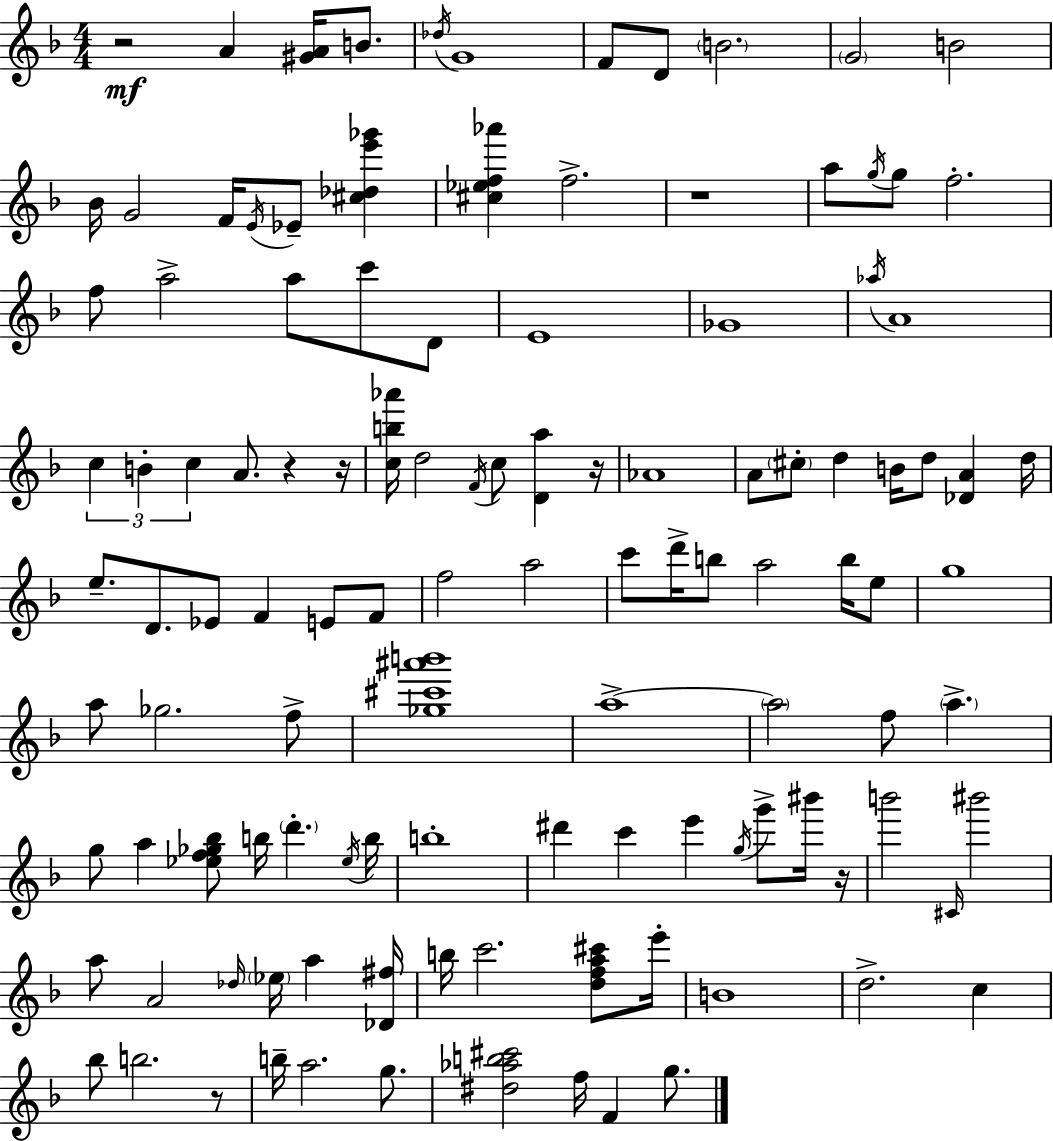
X:1
T:
M:4/4
L:1/8
K:F
!mf!z4 A2 [^GA]/2 =B3/2 | {/_d/2} G8 | F D =B6 | G4 =B4 |
B/2 G4 F/2 {/E/2} !tenuto!_E [^c_d=e'_g']2 | [^c_ef_a']2 !accent!f6 | z8 | a {/g/2} g .f6 |
f !accent!a4 a c' D | E8 | _G8 | {/_a/2} =A8 |
(3c2 .=B2 c2 A3/2 z2 z/2 | [c=b_a']/2 d4 {/F/2} c [D=a]2 z/2 | _A8 | A .^c d2 =B/2 d [_DA]2 =d/2 |
!tenuto!e3/2 D3/2 _E F2 =E F | f4 a4 | c' !accent!d'/2 =b a4 =b/2 e | g8 |
a _g6 !accent!f | [_g^c'^a'=b']8 | !accent!a8- | a4 f !accent!a3 |
g a2 [_ef_gb] =b/2 .d'3 {/_e/2} =b/2 | .=b8 | ^d'2 c'2 e'2 {/g/2} !accent!g' ^b'/2 z/2 | =b'4 {^C/2} ^b'4 |
a A4 {_d/2} _e/2 a2 [_D^f]/2 | =b/2 c'6 [dfa^c'] .e'/2 | =B8 | !accent!d6 c2 |
b =b6 z | !tenuto!=b/2 a6 g3/2 | [^d_a=b^c']4 f/2 F2 g3/2 |]